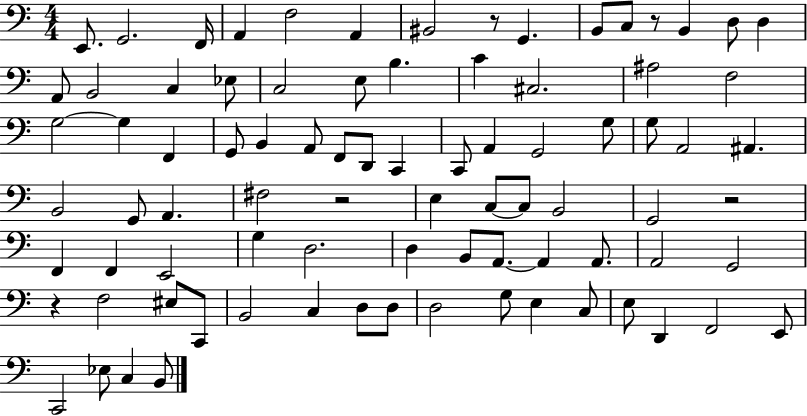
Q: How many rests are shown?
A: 5